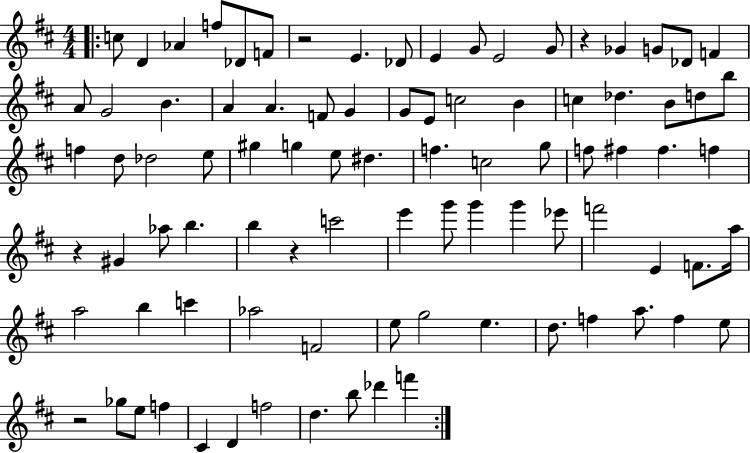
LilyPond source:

{
  \clef treble
  \numericTimeSignature
  \time 4/4
  \key d \major
  \repeat volta 2 { \bar ".|:" c''8 d'4 aes'4 f''8 des'8 f'8 | r2 e'4. des'8 | e'4 g'8 e'2 g'8 | r4 ges'4 g'8 des'8 f'4 | \break a'8 g'2 b'4. | a'4 a'4. f'8 g'4 | g'8 e'8 c''2 b'4 | c''4 des''4. b'8 d''8 b''8 | \break f''4 d''8 des''2 e''8 | gis''4 g''4 e''8 dis''4. | f''4. c''2 g''8 | f''8 fis''4 fis''4. f''4 | \break r4 gis'4 aes''8 b''4. | b''4 r4 c'''2 | e'''4 g'''8 g'''4 g'''4 ees'''8 | f'''2 e'4 f'8. a''16 | \break a''2 b''4 c'''4 | aes''2 f'2 | e''8 g''2 e''4. | d''8. f''4 a''8. f''4 e''8 | \break r2 ges''8 e''8 f''4 | cis'4 d'4 f''2 | d''4. b''8 des'''4 f'''4 | }
}